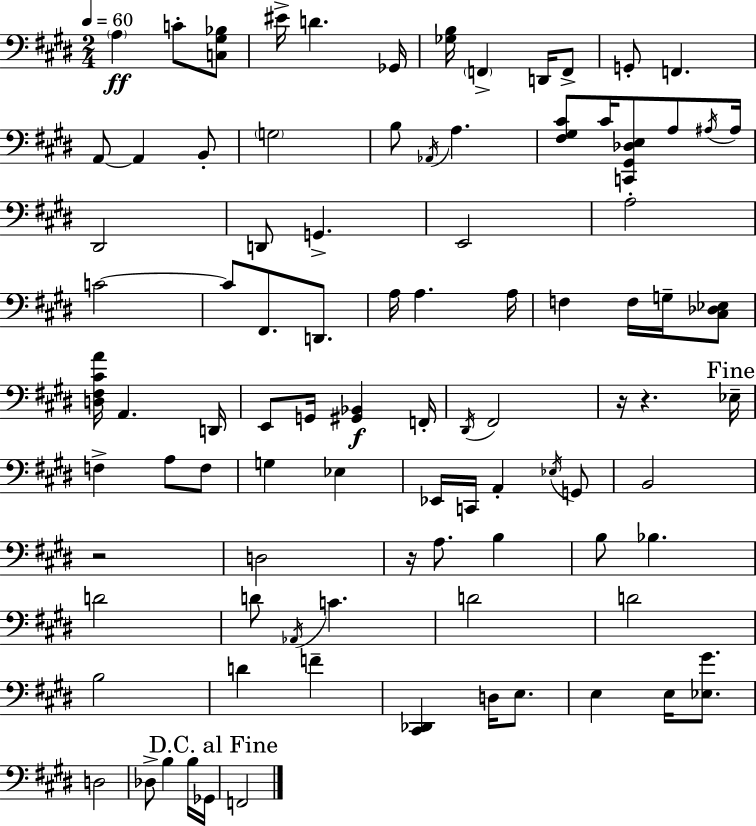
X:1
T:
M:2/4
L:1/8
Q:1/4=60
K:E clef=bass
!ff!A,2 .=C [=C,G,_B,] | !accent!^E/2 =D3 _G,,/2 | [_G,B,]/2 !accent!=F,,2 =D,,/2 !accent!=F,, | .=G,, =F,,3 |
A,,- A,,2 .B,, | =G,4 | B, {/_A,,/2} =A,3 | [F,G,C] C/2 [=C,,G,,_D,E,] A, {/^A,/2} ^A,/2 |
D,,4 | =D,, !accent!=G,,3 | E,,4 | .A,4 |
=C4- | =C F,,3/2 =D,,3/2 | A,/2 A,3 A,/2 | =F,2 =F,/2 !tenuto!=G,/2 [C,_D,_E,] |
[=D,F,CA]/2 A,,3 =D,,/2 | E,, =G,,/2 !f![^G,,_B,,]2 .=F,,/2 | {/D,,/2} F,,4 | z/2 z3 !tenuto!_E,/2 "^Fine"|
!accent!=F,2 A, =F, | =G,2 _E,2 | _E,,/2 =C,,/2 .A,,2 {/_E,/2} =G,, | B,,4 |
z4 | =D,4 | z/2 A,3/2 B,2 | B, _B,3 |
=D4 | =D {/_A,,/2} =C3 | =D4 | =D4 |
B,4 | =D2 !tenuto!=F2 | [C,,_D,,]2 =D,/2 E,3/2 | E,2 E,/2 [_E,G]3/2 |
=D,4 | !accent!_D, B,2 B,/2 _G,,/2 | =F,,4 "^D.C. al Fine"|]